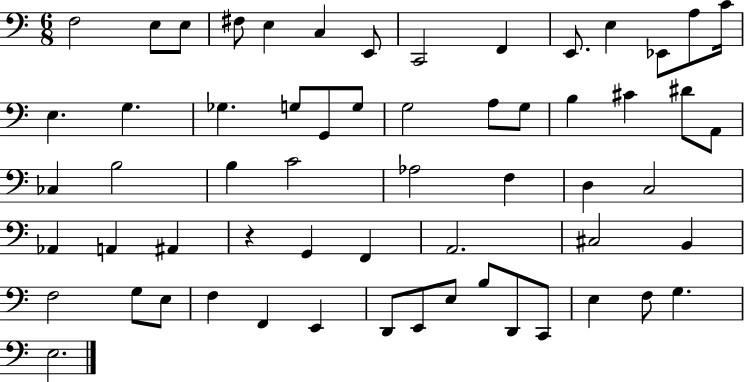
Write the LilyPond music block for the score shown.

{
  \clef bass
  \numericTimeSignature
  \time 6/8
  \key c \major
  f2 e8 e8 | fis8 e4 c4 e,8 | c,2 f,4 | e,8. e4 ees,8 a8 c'16 | \break e4. g4. | ges4. g8 g,8 g8 | g2 a8 g8 | b4 cis'4 dis'8 a,8 | \break ces4 b2 | b4 c'2 | aes2 f4 | d4 c2 | \break aes,4 a,4 ais,4 | r4 g,4 f,4 | a,2. | cis2 b,4 | \break f2 g8 e8 | f4 f,4 e,4 | d,8 e,8 e8 b8 d,8 c,8 | e4 f8 g4. | \break e2. | \bar "|."
}